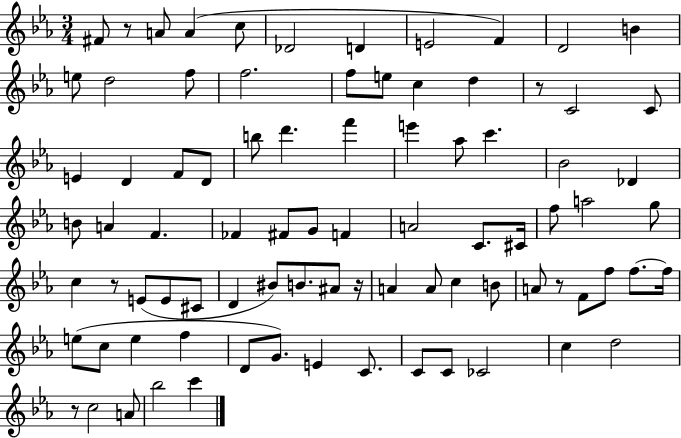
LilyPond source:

{
  \clef treble
  \numericTimeSignature
  \time 3/4
  \key ees \major
  fis'8 r8 a'8 a'4( c''8 | des'2 d'4 | e'2 f'4) | d'2 b'4 | \break e''8 d''2 f''8 | f''2. | f''8 e''8 c''4 d''4 | r8 c'2 c'8 | \break e'4 d'4 f'8 d'8 | b''8 d'''4. f'''4 | e'''4 aes''8 c'''4. | bes'2 des'4 | \break b'8 a'4 f'4. | fes'4 fis'8 g'8 f'4 | a'2 c'8. cis'16 | f''8 a''2 g''8 | \break c''4 r8 e'8( e'8 cis'8 | d'4 bis'8) b'8. ais'8 r16 | a'4 a'8 c''4 b'8 | a'8 r8 f'8 f''8 f''8.~ f''16 | \break e''8( c''8 e''4 f''4 | d'8 g'8.) e'4 c'8. | c'8 c'8 ces'2 | c''4 d''2 | \break r8 c''2 a'8 | bes''2 c'''4 | \bar "|."
}